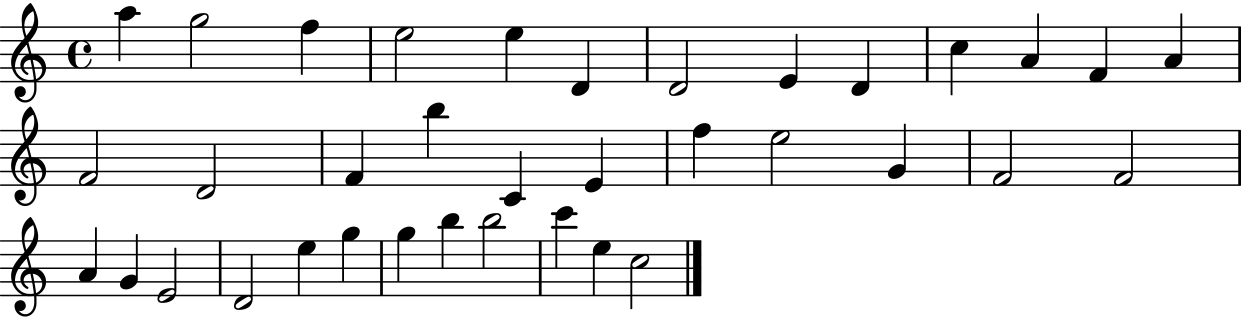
X:1
T:
M:C
L:1/8
K:C
a2 g4 f2 | e4 e2 D2 | D4 E2 D2 | c2 A2 F2 A2 |
F4 D4 | F2 b2 C2 E2 | f2 e4 G2 | F4 F4 |
A2 G2 E4 | D4 e2 g2 | g2 b2 b4 | c'2 e2 c4 |]